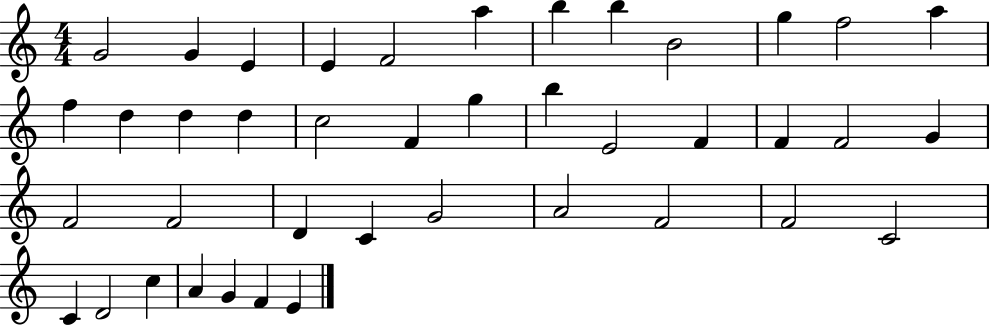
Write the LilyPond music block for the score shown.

{
  \clef treble
  \numericTimeSignature
  \time 4/4
  \key c \major
  g'2 g'4 e'4 | e'4 f'2 a''4 | b''4 b''4 b'2 | g''4 f''2 a''4 | \break f''4 d''4 d''4 d''4 | c''2 f'4 g''4 | b''4 e'2 f'4 | f'4 f'2 g'4 | \break f'2 f'2 | d'4 c'4 g'2 | a'2 f'2 | f'2 c'2 | \break c'4 d'2 c''4 | a'4 g'4 f'4 e'4 | \bar "|."
}